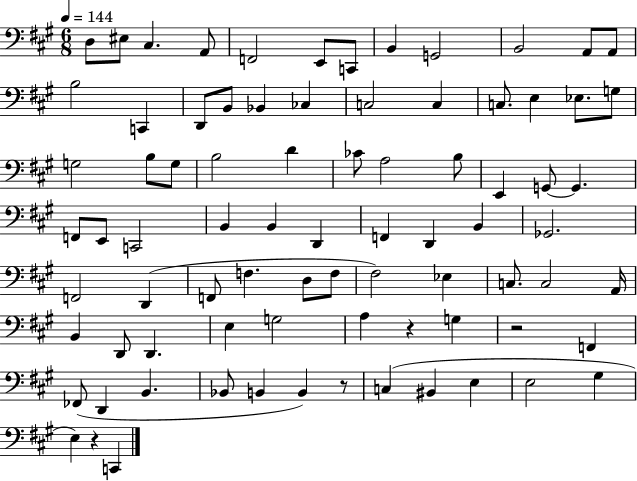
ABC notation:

X:1
T:
M:6/8
L:1/8
Q:1/4=144
K:A clef=bass
D, ^E, C,3 A,, | =F,,4 E,, =C,, | B,,2 =G,,4 | B,,4 A,, A,, |
B,4 =C,,2 | D,, B,, _B,,2 _C,2 | =C,4 =C,2 | =C,3/2 E,2 _E,3/2 =G, |
=G,4 B, =G, | B,4 D2 | _C A,4 B, | E,,2 =G,,- =G,,3 |
=F,, E,, =C,,4 | B,,2 B,,2 D,,2 | =F,,2 D,,2 B,,2 | _G,,6 |
=F,,4 (D,,2 | =F,, =F,3 D, =F, | F,4) _E,2 | =C,3/2 =C,4 A,,/2 |
B,,2 D,, D,,3 | E,2 =G,4 | A,2 z2 =G,2 | z4 =F,,2 |
(_F,, D,,2 B,,3 | _B,, =B,,2 =B,,2) z | (=C,2 ^B,,2 E,2 | E,4 G,2 |
E,2) z2 =C,,2 |]